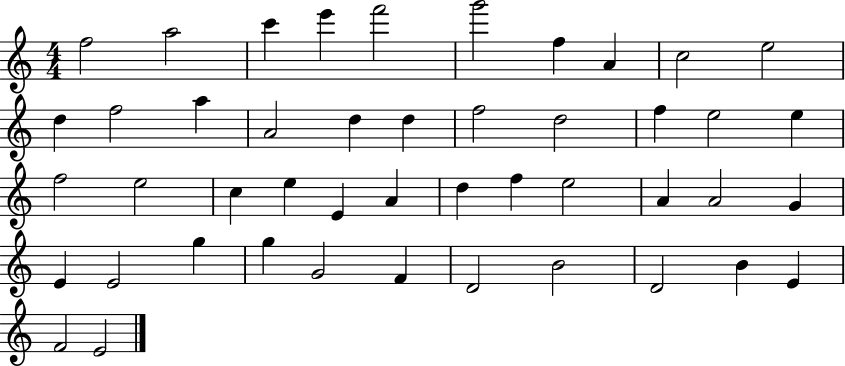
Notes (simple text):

F5/h A5/h C6/q E6/q F6/h G6/h F5/q A4/q C5/h E5/h D5/q F5/h A5/q A4/h D5/q D5/q F5/h D5/h F5/q E5/h E5/q F5/h E5/h C5/q E5/q E4/q A4/q D5/q F5/q E5/h A4/q A4/h G4/q E4/q E4/h G5/q G5/q G4/h F4/q D4/h B4/h D4/h B4/q E4/q F4/h E4/h